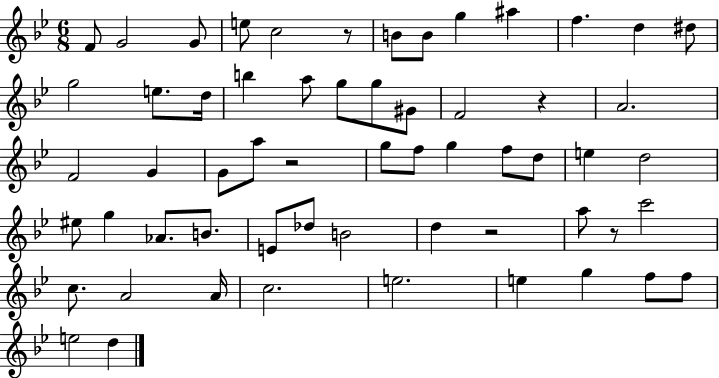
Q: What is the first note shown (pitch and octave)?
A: F4